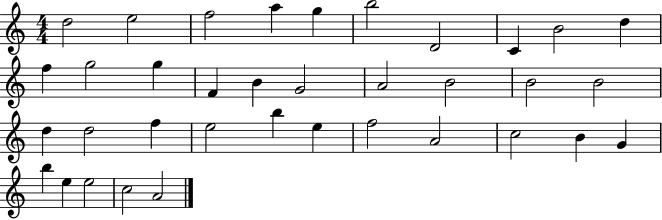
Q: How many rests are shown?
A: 0